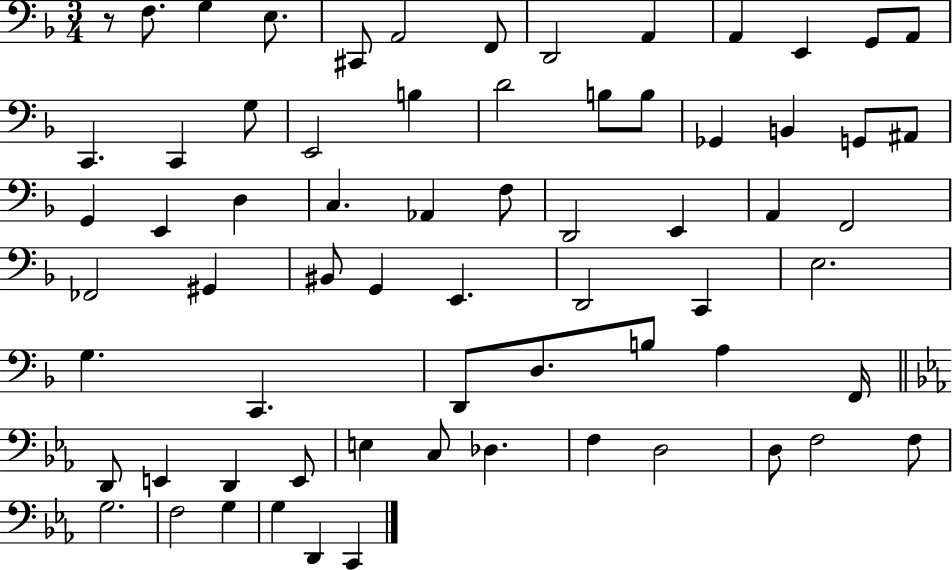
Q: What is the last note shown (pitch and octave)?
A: C2